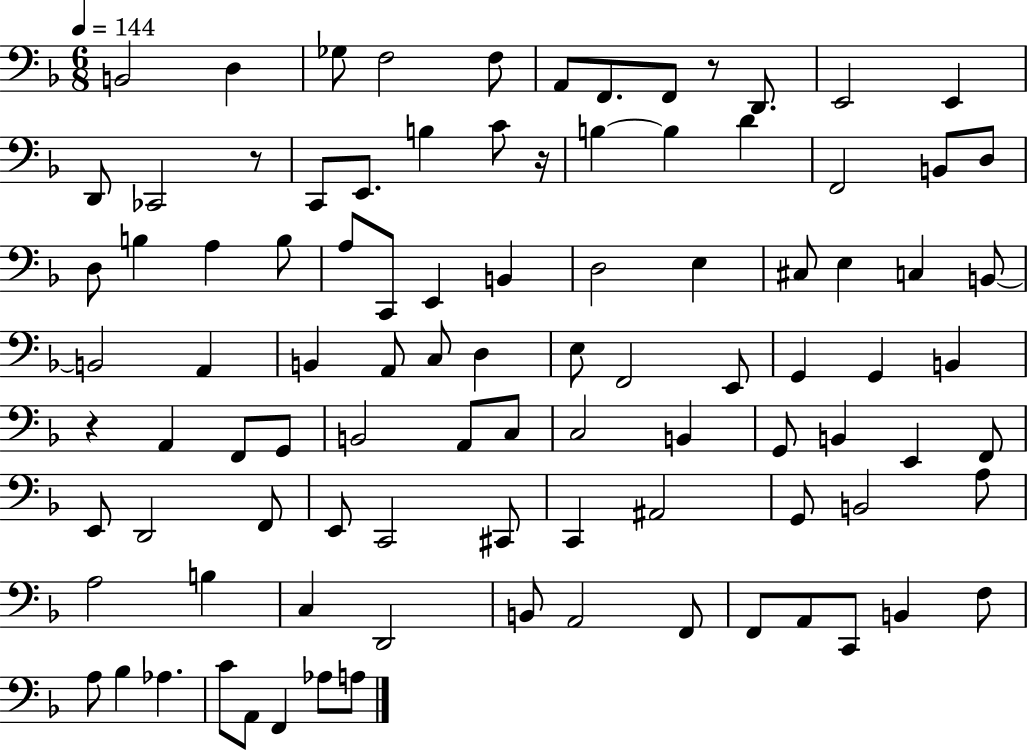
{
  \clef bass
  \numericTimeSignature
  \time 6/8
  \key f \major
  \tempo 4 = 144
  b,2 d4 | ges8 f2 f8 | a,8 f,8. f,8 r8 d,8. | e,2 e,4 | \break d,8 ces,2 r8 | c,8 e,8. b4 c'8 r16 | b4~ b4 d'4 | f,2 b,8 d8 | \break d8 b4 a4 b8 | a8 c,8 e,4 b,4 | d2 e4 | cis8 e4 c4 b,8~ | \break b,2 a,4 | b,4 a,8 c8 d4 | e8 f,2 e,8 | g,4 g,4 b,4 | \break r4 a,4 f,8 g,8 | b,2 a,8 c8 | c2 b,4 | g,8 b,4 e,4 f,8 | \break e,8 d,2 f,8 | e,8 c,2 cis,8 | c,4 ais,2 | g,8 b,2 a8 | \break a2 b4 | c4 d,2 | b,8 a,2 f,8 | f,8 a,8 c,8 b,4 f8 | \break a8 bes4 aes4. | c'8 a,8 f,4 aes8 a8 | \bar "|."
}